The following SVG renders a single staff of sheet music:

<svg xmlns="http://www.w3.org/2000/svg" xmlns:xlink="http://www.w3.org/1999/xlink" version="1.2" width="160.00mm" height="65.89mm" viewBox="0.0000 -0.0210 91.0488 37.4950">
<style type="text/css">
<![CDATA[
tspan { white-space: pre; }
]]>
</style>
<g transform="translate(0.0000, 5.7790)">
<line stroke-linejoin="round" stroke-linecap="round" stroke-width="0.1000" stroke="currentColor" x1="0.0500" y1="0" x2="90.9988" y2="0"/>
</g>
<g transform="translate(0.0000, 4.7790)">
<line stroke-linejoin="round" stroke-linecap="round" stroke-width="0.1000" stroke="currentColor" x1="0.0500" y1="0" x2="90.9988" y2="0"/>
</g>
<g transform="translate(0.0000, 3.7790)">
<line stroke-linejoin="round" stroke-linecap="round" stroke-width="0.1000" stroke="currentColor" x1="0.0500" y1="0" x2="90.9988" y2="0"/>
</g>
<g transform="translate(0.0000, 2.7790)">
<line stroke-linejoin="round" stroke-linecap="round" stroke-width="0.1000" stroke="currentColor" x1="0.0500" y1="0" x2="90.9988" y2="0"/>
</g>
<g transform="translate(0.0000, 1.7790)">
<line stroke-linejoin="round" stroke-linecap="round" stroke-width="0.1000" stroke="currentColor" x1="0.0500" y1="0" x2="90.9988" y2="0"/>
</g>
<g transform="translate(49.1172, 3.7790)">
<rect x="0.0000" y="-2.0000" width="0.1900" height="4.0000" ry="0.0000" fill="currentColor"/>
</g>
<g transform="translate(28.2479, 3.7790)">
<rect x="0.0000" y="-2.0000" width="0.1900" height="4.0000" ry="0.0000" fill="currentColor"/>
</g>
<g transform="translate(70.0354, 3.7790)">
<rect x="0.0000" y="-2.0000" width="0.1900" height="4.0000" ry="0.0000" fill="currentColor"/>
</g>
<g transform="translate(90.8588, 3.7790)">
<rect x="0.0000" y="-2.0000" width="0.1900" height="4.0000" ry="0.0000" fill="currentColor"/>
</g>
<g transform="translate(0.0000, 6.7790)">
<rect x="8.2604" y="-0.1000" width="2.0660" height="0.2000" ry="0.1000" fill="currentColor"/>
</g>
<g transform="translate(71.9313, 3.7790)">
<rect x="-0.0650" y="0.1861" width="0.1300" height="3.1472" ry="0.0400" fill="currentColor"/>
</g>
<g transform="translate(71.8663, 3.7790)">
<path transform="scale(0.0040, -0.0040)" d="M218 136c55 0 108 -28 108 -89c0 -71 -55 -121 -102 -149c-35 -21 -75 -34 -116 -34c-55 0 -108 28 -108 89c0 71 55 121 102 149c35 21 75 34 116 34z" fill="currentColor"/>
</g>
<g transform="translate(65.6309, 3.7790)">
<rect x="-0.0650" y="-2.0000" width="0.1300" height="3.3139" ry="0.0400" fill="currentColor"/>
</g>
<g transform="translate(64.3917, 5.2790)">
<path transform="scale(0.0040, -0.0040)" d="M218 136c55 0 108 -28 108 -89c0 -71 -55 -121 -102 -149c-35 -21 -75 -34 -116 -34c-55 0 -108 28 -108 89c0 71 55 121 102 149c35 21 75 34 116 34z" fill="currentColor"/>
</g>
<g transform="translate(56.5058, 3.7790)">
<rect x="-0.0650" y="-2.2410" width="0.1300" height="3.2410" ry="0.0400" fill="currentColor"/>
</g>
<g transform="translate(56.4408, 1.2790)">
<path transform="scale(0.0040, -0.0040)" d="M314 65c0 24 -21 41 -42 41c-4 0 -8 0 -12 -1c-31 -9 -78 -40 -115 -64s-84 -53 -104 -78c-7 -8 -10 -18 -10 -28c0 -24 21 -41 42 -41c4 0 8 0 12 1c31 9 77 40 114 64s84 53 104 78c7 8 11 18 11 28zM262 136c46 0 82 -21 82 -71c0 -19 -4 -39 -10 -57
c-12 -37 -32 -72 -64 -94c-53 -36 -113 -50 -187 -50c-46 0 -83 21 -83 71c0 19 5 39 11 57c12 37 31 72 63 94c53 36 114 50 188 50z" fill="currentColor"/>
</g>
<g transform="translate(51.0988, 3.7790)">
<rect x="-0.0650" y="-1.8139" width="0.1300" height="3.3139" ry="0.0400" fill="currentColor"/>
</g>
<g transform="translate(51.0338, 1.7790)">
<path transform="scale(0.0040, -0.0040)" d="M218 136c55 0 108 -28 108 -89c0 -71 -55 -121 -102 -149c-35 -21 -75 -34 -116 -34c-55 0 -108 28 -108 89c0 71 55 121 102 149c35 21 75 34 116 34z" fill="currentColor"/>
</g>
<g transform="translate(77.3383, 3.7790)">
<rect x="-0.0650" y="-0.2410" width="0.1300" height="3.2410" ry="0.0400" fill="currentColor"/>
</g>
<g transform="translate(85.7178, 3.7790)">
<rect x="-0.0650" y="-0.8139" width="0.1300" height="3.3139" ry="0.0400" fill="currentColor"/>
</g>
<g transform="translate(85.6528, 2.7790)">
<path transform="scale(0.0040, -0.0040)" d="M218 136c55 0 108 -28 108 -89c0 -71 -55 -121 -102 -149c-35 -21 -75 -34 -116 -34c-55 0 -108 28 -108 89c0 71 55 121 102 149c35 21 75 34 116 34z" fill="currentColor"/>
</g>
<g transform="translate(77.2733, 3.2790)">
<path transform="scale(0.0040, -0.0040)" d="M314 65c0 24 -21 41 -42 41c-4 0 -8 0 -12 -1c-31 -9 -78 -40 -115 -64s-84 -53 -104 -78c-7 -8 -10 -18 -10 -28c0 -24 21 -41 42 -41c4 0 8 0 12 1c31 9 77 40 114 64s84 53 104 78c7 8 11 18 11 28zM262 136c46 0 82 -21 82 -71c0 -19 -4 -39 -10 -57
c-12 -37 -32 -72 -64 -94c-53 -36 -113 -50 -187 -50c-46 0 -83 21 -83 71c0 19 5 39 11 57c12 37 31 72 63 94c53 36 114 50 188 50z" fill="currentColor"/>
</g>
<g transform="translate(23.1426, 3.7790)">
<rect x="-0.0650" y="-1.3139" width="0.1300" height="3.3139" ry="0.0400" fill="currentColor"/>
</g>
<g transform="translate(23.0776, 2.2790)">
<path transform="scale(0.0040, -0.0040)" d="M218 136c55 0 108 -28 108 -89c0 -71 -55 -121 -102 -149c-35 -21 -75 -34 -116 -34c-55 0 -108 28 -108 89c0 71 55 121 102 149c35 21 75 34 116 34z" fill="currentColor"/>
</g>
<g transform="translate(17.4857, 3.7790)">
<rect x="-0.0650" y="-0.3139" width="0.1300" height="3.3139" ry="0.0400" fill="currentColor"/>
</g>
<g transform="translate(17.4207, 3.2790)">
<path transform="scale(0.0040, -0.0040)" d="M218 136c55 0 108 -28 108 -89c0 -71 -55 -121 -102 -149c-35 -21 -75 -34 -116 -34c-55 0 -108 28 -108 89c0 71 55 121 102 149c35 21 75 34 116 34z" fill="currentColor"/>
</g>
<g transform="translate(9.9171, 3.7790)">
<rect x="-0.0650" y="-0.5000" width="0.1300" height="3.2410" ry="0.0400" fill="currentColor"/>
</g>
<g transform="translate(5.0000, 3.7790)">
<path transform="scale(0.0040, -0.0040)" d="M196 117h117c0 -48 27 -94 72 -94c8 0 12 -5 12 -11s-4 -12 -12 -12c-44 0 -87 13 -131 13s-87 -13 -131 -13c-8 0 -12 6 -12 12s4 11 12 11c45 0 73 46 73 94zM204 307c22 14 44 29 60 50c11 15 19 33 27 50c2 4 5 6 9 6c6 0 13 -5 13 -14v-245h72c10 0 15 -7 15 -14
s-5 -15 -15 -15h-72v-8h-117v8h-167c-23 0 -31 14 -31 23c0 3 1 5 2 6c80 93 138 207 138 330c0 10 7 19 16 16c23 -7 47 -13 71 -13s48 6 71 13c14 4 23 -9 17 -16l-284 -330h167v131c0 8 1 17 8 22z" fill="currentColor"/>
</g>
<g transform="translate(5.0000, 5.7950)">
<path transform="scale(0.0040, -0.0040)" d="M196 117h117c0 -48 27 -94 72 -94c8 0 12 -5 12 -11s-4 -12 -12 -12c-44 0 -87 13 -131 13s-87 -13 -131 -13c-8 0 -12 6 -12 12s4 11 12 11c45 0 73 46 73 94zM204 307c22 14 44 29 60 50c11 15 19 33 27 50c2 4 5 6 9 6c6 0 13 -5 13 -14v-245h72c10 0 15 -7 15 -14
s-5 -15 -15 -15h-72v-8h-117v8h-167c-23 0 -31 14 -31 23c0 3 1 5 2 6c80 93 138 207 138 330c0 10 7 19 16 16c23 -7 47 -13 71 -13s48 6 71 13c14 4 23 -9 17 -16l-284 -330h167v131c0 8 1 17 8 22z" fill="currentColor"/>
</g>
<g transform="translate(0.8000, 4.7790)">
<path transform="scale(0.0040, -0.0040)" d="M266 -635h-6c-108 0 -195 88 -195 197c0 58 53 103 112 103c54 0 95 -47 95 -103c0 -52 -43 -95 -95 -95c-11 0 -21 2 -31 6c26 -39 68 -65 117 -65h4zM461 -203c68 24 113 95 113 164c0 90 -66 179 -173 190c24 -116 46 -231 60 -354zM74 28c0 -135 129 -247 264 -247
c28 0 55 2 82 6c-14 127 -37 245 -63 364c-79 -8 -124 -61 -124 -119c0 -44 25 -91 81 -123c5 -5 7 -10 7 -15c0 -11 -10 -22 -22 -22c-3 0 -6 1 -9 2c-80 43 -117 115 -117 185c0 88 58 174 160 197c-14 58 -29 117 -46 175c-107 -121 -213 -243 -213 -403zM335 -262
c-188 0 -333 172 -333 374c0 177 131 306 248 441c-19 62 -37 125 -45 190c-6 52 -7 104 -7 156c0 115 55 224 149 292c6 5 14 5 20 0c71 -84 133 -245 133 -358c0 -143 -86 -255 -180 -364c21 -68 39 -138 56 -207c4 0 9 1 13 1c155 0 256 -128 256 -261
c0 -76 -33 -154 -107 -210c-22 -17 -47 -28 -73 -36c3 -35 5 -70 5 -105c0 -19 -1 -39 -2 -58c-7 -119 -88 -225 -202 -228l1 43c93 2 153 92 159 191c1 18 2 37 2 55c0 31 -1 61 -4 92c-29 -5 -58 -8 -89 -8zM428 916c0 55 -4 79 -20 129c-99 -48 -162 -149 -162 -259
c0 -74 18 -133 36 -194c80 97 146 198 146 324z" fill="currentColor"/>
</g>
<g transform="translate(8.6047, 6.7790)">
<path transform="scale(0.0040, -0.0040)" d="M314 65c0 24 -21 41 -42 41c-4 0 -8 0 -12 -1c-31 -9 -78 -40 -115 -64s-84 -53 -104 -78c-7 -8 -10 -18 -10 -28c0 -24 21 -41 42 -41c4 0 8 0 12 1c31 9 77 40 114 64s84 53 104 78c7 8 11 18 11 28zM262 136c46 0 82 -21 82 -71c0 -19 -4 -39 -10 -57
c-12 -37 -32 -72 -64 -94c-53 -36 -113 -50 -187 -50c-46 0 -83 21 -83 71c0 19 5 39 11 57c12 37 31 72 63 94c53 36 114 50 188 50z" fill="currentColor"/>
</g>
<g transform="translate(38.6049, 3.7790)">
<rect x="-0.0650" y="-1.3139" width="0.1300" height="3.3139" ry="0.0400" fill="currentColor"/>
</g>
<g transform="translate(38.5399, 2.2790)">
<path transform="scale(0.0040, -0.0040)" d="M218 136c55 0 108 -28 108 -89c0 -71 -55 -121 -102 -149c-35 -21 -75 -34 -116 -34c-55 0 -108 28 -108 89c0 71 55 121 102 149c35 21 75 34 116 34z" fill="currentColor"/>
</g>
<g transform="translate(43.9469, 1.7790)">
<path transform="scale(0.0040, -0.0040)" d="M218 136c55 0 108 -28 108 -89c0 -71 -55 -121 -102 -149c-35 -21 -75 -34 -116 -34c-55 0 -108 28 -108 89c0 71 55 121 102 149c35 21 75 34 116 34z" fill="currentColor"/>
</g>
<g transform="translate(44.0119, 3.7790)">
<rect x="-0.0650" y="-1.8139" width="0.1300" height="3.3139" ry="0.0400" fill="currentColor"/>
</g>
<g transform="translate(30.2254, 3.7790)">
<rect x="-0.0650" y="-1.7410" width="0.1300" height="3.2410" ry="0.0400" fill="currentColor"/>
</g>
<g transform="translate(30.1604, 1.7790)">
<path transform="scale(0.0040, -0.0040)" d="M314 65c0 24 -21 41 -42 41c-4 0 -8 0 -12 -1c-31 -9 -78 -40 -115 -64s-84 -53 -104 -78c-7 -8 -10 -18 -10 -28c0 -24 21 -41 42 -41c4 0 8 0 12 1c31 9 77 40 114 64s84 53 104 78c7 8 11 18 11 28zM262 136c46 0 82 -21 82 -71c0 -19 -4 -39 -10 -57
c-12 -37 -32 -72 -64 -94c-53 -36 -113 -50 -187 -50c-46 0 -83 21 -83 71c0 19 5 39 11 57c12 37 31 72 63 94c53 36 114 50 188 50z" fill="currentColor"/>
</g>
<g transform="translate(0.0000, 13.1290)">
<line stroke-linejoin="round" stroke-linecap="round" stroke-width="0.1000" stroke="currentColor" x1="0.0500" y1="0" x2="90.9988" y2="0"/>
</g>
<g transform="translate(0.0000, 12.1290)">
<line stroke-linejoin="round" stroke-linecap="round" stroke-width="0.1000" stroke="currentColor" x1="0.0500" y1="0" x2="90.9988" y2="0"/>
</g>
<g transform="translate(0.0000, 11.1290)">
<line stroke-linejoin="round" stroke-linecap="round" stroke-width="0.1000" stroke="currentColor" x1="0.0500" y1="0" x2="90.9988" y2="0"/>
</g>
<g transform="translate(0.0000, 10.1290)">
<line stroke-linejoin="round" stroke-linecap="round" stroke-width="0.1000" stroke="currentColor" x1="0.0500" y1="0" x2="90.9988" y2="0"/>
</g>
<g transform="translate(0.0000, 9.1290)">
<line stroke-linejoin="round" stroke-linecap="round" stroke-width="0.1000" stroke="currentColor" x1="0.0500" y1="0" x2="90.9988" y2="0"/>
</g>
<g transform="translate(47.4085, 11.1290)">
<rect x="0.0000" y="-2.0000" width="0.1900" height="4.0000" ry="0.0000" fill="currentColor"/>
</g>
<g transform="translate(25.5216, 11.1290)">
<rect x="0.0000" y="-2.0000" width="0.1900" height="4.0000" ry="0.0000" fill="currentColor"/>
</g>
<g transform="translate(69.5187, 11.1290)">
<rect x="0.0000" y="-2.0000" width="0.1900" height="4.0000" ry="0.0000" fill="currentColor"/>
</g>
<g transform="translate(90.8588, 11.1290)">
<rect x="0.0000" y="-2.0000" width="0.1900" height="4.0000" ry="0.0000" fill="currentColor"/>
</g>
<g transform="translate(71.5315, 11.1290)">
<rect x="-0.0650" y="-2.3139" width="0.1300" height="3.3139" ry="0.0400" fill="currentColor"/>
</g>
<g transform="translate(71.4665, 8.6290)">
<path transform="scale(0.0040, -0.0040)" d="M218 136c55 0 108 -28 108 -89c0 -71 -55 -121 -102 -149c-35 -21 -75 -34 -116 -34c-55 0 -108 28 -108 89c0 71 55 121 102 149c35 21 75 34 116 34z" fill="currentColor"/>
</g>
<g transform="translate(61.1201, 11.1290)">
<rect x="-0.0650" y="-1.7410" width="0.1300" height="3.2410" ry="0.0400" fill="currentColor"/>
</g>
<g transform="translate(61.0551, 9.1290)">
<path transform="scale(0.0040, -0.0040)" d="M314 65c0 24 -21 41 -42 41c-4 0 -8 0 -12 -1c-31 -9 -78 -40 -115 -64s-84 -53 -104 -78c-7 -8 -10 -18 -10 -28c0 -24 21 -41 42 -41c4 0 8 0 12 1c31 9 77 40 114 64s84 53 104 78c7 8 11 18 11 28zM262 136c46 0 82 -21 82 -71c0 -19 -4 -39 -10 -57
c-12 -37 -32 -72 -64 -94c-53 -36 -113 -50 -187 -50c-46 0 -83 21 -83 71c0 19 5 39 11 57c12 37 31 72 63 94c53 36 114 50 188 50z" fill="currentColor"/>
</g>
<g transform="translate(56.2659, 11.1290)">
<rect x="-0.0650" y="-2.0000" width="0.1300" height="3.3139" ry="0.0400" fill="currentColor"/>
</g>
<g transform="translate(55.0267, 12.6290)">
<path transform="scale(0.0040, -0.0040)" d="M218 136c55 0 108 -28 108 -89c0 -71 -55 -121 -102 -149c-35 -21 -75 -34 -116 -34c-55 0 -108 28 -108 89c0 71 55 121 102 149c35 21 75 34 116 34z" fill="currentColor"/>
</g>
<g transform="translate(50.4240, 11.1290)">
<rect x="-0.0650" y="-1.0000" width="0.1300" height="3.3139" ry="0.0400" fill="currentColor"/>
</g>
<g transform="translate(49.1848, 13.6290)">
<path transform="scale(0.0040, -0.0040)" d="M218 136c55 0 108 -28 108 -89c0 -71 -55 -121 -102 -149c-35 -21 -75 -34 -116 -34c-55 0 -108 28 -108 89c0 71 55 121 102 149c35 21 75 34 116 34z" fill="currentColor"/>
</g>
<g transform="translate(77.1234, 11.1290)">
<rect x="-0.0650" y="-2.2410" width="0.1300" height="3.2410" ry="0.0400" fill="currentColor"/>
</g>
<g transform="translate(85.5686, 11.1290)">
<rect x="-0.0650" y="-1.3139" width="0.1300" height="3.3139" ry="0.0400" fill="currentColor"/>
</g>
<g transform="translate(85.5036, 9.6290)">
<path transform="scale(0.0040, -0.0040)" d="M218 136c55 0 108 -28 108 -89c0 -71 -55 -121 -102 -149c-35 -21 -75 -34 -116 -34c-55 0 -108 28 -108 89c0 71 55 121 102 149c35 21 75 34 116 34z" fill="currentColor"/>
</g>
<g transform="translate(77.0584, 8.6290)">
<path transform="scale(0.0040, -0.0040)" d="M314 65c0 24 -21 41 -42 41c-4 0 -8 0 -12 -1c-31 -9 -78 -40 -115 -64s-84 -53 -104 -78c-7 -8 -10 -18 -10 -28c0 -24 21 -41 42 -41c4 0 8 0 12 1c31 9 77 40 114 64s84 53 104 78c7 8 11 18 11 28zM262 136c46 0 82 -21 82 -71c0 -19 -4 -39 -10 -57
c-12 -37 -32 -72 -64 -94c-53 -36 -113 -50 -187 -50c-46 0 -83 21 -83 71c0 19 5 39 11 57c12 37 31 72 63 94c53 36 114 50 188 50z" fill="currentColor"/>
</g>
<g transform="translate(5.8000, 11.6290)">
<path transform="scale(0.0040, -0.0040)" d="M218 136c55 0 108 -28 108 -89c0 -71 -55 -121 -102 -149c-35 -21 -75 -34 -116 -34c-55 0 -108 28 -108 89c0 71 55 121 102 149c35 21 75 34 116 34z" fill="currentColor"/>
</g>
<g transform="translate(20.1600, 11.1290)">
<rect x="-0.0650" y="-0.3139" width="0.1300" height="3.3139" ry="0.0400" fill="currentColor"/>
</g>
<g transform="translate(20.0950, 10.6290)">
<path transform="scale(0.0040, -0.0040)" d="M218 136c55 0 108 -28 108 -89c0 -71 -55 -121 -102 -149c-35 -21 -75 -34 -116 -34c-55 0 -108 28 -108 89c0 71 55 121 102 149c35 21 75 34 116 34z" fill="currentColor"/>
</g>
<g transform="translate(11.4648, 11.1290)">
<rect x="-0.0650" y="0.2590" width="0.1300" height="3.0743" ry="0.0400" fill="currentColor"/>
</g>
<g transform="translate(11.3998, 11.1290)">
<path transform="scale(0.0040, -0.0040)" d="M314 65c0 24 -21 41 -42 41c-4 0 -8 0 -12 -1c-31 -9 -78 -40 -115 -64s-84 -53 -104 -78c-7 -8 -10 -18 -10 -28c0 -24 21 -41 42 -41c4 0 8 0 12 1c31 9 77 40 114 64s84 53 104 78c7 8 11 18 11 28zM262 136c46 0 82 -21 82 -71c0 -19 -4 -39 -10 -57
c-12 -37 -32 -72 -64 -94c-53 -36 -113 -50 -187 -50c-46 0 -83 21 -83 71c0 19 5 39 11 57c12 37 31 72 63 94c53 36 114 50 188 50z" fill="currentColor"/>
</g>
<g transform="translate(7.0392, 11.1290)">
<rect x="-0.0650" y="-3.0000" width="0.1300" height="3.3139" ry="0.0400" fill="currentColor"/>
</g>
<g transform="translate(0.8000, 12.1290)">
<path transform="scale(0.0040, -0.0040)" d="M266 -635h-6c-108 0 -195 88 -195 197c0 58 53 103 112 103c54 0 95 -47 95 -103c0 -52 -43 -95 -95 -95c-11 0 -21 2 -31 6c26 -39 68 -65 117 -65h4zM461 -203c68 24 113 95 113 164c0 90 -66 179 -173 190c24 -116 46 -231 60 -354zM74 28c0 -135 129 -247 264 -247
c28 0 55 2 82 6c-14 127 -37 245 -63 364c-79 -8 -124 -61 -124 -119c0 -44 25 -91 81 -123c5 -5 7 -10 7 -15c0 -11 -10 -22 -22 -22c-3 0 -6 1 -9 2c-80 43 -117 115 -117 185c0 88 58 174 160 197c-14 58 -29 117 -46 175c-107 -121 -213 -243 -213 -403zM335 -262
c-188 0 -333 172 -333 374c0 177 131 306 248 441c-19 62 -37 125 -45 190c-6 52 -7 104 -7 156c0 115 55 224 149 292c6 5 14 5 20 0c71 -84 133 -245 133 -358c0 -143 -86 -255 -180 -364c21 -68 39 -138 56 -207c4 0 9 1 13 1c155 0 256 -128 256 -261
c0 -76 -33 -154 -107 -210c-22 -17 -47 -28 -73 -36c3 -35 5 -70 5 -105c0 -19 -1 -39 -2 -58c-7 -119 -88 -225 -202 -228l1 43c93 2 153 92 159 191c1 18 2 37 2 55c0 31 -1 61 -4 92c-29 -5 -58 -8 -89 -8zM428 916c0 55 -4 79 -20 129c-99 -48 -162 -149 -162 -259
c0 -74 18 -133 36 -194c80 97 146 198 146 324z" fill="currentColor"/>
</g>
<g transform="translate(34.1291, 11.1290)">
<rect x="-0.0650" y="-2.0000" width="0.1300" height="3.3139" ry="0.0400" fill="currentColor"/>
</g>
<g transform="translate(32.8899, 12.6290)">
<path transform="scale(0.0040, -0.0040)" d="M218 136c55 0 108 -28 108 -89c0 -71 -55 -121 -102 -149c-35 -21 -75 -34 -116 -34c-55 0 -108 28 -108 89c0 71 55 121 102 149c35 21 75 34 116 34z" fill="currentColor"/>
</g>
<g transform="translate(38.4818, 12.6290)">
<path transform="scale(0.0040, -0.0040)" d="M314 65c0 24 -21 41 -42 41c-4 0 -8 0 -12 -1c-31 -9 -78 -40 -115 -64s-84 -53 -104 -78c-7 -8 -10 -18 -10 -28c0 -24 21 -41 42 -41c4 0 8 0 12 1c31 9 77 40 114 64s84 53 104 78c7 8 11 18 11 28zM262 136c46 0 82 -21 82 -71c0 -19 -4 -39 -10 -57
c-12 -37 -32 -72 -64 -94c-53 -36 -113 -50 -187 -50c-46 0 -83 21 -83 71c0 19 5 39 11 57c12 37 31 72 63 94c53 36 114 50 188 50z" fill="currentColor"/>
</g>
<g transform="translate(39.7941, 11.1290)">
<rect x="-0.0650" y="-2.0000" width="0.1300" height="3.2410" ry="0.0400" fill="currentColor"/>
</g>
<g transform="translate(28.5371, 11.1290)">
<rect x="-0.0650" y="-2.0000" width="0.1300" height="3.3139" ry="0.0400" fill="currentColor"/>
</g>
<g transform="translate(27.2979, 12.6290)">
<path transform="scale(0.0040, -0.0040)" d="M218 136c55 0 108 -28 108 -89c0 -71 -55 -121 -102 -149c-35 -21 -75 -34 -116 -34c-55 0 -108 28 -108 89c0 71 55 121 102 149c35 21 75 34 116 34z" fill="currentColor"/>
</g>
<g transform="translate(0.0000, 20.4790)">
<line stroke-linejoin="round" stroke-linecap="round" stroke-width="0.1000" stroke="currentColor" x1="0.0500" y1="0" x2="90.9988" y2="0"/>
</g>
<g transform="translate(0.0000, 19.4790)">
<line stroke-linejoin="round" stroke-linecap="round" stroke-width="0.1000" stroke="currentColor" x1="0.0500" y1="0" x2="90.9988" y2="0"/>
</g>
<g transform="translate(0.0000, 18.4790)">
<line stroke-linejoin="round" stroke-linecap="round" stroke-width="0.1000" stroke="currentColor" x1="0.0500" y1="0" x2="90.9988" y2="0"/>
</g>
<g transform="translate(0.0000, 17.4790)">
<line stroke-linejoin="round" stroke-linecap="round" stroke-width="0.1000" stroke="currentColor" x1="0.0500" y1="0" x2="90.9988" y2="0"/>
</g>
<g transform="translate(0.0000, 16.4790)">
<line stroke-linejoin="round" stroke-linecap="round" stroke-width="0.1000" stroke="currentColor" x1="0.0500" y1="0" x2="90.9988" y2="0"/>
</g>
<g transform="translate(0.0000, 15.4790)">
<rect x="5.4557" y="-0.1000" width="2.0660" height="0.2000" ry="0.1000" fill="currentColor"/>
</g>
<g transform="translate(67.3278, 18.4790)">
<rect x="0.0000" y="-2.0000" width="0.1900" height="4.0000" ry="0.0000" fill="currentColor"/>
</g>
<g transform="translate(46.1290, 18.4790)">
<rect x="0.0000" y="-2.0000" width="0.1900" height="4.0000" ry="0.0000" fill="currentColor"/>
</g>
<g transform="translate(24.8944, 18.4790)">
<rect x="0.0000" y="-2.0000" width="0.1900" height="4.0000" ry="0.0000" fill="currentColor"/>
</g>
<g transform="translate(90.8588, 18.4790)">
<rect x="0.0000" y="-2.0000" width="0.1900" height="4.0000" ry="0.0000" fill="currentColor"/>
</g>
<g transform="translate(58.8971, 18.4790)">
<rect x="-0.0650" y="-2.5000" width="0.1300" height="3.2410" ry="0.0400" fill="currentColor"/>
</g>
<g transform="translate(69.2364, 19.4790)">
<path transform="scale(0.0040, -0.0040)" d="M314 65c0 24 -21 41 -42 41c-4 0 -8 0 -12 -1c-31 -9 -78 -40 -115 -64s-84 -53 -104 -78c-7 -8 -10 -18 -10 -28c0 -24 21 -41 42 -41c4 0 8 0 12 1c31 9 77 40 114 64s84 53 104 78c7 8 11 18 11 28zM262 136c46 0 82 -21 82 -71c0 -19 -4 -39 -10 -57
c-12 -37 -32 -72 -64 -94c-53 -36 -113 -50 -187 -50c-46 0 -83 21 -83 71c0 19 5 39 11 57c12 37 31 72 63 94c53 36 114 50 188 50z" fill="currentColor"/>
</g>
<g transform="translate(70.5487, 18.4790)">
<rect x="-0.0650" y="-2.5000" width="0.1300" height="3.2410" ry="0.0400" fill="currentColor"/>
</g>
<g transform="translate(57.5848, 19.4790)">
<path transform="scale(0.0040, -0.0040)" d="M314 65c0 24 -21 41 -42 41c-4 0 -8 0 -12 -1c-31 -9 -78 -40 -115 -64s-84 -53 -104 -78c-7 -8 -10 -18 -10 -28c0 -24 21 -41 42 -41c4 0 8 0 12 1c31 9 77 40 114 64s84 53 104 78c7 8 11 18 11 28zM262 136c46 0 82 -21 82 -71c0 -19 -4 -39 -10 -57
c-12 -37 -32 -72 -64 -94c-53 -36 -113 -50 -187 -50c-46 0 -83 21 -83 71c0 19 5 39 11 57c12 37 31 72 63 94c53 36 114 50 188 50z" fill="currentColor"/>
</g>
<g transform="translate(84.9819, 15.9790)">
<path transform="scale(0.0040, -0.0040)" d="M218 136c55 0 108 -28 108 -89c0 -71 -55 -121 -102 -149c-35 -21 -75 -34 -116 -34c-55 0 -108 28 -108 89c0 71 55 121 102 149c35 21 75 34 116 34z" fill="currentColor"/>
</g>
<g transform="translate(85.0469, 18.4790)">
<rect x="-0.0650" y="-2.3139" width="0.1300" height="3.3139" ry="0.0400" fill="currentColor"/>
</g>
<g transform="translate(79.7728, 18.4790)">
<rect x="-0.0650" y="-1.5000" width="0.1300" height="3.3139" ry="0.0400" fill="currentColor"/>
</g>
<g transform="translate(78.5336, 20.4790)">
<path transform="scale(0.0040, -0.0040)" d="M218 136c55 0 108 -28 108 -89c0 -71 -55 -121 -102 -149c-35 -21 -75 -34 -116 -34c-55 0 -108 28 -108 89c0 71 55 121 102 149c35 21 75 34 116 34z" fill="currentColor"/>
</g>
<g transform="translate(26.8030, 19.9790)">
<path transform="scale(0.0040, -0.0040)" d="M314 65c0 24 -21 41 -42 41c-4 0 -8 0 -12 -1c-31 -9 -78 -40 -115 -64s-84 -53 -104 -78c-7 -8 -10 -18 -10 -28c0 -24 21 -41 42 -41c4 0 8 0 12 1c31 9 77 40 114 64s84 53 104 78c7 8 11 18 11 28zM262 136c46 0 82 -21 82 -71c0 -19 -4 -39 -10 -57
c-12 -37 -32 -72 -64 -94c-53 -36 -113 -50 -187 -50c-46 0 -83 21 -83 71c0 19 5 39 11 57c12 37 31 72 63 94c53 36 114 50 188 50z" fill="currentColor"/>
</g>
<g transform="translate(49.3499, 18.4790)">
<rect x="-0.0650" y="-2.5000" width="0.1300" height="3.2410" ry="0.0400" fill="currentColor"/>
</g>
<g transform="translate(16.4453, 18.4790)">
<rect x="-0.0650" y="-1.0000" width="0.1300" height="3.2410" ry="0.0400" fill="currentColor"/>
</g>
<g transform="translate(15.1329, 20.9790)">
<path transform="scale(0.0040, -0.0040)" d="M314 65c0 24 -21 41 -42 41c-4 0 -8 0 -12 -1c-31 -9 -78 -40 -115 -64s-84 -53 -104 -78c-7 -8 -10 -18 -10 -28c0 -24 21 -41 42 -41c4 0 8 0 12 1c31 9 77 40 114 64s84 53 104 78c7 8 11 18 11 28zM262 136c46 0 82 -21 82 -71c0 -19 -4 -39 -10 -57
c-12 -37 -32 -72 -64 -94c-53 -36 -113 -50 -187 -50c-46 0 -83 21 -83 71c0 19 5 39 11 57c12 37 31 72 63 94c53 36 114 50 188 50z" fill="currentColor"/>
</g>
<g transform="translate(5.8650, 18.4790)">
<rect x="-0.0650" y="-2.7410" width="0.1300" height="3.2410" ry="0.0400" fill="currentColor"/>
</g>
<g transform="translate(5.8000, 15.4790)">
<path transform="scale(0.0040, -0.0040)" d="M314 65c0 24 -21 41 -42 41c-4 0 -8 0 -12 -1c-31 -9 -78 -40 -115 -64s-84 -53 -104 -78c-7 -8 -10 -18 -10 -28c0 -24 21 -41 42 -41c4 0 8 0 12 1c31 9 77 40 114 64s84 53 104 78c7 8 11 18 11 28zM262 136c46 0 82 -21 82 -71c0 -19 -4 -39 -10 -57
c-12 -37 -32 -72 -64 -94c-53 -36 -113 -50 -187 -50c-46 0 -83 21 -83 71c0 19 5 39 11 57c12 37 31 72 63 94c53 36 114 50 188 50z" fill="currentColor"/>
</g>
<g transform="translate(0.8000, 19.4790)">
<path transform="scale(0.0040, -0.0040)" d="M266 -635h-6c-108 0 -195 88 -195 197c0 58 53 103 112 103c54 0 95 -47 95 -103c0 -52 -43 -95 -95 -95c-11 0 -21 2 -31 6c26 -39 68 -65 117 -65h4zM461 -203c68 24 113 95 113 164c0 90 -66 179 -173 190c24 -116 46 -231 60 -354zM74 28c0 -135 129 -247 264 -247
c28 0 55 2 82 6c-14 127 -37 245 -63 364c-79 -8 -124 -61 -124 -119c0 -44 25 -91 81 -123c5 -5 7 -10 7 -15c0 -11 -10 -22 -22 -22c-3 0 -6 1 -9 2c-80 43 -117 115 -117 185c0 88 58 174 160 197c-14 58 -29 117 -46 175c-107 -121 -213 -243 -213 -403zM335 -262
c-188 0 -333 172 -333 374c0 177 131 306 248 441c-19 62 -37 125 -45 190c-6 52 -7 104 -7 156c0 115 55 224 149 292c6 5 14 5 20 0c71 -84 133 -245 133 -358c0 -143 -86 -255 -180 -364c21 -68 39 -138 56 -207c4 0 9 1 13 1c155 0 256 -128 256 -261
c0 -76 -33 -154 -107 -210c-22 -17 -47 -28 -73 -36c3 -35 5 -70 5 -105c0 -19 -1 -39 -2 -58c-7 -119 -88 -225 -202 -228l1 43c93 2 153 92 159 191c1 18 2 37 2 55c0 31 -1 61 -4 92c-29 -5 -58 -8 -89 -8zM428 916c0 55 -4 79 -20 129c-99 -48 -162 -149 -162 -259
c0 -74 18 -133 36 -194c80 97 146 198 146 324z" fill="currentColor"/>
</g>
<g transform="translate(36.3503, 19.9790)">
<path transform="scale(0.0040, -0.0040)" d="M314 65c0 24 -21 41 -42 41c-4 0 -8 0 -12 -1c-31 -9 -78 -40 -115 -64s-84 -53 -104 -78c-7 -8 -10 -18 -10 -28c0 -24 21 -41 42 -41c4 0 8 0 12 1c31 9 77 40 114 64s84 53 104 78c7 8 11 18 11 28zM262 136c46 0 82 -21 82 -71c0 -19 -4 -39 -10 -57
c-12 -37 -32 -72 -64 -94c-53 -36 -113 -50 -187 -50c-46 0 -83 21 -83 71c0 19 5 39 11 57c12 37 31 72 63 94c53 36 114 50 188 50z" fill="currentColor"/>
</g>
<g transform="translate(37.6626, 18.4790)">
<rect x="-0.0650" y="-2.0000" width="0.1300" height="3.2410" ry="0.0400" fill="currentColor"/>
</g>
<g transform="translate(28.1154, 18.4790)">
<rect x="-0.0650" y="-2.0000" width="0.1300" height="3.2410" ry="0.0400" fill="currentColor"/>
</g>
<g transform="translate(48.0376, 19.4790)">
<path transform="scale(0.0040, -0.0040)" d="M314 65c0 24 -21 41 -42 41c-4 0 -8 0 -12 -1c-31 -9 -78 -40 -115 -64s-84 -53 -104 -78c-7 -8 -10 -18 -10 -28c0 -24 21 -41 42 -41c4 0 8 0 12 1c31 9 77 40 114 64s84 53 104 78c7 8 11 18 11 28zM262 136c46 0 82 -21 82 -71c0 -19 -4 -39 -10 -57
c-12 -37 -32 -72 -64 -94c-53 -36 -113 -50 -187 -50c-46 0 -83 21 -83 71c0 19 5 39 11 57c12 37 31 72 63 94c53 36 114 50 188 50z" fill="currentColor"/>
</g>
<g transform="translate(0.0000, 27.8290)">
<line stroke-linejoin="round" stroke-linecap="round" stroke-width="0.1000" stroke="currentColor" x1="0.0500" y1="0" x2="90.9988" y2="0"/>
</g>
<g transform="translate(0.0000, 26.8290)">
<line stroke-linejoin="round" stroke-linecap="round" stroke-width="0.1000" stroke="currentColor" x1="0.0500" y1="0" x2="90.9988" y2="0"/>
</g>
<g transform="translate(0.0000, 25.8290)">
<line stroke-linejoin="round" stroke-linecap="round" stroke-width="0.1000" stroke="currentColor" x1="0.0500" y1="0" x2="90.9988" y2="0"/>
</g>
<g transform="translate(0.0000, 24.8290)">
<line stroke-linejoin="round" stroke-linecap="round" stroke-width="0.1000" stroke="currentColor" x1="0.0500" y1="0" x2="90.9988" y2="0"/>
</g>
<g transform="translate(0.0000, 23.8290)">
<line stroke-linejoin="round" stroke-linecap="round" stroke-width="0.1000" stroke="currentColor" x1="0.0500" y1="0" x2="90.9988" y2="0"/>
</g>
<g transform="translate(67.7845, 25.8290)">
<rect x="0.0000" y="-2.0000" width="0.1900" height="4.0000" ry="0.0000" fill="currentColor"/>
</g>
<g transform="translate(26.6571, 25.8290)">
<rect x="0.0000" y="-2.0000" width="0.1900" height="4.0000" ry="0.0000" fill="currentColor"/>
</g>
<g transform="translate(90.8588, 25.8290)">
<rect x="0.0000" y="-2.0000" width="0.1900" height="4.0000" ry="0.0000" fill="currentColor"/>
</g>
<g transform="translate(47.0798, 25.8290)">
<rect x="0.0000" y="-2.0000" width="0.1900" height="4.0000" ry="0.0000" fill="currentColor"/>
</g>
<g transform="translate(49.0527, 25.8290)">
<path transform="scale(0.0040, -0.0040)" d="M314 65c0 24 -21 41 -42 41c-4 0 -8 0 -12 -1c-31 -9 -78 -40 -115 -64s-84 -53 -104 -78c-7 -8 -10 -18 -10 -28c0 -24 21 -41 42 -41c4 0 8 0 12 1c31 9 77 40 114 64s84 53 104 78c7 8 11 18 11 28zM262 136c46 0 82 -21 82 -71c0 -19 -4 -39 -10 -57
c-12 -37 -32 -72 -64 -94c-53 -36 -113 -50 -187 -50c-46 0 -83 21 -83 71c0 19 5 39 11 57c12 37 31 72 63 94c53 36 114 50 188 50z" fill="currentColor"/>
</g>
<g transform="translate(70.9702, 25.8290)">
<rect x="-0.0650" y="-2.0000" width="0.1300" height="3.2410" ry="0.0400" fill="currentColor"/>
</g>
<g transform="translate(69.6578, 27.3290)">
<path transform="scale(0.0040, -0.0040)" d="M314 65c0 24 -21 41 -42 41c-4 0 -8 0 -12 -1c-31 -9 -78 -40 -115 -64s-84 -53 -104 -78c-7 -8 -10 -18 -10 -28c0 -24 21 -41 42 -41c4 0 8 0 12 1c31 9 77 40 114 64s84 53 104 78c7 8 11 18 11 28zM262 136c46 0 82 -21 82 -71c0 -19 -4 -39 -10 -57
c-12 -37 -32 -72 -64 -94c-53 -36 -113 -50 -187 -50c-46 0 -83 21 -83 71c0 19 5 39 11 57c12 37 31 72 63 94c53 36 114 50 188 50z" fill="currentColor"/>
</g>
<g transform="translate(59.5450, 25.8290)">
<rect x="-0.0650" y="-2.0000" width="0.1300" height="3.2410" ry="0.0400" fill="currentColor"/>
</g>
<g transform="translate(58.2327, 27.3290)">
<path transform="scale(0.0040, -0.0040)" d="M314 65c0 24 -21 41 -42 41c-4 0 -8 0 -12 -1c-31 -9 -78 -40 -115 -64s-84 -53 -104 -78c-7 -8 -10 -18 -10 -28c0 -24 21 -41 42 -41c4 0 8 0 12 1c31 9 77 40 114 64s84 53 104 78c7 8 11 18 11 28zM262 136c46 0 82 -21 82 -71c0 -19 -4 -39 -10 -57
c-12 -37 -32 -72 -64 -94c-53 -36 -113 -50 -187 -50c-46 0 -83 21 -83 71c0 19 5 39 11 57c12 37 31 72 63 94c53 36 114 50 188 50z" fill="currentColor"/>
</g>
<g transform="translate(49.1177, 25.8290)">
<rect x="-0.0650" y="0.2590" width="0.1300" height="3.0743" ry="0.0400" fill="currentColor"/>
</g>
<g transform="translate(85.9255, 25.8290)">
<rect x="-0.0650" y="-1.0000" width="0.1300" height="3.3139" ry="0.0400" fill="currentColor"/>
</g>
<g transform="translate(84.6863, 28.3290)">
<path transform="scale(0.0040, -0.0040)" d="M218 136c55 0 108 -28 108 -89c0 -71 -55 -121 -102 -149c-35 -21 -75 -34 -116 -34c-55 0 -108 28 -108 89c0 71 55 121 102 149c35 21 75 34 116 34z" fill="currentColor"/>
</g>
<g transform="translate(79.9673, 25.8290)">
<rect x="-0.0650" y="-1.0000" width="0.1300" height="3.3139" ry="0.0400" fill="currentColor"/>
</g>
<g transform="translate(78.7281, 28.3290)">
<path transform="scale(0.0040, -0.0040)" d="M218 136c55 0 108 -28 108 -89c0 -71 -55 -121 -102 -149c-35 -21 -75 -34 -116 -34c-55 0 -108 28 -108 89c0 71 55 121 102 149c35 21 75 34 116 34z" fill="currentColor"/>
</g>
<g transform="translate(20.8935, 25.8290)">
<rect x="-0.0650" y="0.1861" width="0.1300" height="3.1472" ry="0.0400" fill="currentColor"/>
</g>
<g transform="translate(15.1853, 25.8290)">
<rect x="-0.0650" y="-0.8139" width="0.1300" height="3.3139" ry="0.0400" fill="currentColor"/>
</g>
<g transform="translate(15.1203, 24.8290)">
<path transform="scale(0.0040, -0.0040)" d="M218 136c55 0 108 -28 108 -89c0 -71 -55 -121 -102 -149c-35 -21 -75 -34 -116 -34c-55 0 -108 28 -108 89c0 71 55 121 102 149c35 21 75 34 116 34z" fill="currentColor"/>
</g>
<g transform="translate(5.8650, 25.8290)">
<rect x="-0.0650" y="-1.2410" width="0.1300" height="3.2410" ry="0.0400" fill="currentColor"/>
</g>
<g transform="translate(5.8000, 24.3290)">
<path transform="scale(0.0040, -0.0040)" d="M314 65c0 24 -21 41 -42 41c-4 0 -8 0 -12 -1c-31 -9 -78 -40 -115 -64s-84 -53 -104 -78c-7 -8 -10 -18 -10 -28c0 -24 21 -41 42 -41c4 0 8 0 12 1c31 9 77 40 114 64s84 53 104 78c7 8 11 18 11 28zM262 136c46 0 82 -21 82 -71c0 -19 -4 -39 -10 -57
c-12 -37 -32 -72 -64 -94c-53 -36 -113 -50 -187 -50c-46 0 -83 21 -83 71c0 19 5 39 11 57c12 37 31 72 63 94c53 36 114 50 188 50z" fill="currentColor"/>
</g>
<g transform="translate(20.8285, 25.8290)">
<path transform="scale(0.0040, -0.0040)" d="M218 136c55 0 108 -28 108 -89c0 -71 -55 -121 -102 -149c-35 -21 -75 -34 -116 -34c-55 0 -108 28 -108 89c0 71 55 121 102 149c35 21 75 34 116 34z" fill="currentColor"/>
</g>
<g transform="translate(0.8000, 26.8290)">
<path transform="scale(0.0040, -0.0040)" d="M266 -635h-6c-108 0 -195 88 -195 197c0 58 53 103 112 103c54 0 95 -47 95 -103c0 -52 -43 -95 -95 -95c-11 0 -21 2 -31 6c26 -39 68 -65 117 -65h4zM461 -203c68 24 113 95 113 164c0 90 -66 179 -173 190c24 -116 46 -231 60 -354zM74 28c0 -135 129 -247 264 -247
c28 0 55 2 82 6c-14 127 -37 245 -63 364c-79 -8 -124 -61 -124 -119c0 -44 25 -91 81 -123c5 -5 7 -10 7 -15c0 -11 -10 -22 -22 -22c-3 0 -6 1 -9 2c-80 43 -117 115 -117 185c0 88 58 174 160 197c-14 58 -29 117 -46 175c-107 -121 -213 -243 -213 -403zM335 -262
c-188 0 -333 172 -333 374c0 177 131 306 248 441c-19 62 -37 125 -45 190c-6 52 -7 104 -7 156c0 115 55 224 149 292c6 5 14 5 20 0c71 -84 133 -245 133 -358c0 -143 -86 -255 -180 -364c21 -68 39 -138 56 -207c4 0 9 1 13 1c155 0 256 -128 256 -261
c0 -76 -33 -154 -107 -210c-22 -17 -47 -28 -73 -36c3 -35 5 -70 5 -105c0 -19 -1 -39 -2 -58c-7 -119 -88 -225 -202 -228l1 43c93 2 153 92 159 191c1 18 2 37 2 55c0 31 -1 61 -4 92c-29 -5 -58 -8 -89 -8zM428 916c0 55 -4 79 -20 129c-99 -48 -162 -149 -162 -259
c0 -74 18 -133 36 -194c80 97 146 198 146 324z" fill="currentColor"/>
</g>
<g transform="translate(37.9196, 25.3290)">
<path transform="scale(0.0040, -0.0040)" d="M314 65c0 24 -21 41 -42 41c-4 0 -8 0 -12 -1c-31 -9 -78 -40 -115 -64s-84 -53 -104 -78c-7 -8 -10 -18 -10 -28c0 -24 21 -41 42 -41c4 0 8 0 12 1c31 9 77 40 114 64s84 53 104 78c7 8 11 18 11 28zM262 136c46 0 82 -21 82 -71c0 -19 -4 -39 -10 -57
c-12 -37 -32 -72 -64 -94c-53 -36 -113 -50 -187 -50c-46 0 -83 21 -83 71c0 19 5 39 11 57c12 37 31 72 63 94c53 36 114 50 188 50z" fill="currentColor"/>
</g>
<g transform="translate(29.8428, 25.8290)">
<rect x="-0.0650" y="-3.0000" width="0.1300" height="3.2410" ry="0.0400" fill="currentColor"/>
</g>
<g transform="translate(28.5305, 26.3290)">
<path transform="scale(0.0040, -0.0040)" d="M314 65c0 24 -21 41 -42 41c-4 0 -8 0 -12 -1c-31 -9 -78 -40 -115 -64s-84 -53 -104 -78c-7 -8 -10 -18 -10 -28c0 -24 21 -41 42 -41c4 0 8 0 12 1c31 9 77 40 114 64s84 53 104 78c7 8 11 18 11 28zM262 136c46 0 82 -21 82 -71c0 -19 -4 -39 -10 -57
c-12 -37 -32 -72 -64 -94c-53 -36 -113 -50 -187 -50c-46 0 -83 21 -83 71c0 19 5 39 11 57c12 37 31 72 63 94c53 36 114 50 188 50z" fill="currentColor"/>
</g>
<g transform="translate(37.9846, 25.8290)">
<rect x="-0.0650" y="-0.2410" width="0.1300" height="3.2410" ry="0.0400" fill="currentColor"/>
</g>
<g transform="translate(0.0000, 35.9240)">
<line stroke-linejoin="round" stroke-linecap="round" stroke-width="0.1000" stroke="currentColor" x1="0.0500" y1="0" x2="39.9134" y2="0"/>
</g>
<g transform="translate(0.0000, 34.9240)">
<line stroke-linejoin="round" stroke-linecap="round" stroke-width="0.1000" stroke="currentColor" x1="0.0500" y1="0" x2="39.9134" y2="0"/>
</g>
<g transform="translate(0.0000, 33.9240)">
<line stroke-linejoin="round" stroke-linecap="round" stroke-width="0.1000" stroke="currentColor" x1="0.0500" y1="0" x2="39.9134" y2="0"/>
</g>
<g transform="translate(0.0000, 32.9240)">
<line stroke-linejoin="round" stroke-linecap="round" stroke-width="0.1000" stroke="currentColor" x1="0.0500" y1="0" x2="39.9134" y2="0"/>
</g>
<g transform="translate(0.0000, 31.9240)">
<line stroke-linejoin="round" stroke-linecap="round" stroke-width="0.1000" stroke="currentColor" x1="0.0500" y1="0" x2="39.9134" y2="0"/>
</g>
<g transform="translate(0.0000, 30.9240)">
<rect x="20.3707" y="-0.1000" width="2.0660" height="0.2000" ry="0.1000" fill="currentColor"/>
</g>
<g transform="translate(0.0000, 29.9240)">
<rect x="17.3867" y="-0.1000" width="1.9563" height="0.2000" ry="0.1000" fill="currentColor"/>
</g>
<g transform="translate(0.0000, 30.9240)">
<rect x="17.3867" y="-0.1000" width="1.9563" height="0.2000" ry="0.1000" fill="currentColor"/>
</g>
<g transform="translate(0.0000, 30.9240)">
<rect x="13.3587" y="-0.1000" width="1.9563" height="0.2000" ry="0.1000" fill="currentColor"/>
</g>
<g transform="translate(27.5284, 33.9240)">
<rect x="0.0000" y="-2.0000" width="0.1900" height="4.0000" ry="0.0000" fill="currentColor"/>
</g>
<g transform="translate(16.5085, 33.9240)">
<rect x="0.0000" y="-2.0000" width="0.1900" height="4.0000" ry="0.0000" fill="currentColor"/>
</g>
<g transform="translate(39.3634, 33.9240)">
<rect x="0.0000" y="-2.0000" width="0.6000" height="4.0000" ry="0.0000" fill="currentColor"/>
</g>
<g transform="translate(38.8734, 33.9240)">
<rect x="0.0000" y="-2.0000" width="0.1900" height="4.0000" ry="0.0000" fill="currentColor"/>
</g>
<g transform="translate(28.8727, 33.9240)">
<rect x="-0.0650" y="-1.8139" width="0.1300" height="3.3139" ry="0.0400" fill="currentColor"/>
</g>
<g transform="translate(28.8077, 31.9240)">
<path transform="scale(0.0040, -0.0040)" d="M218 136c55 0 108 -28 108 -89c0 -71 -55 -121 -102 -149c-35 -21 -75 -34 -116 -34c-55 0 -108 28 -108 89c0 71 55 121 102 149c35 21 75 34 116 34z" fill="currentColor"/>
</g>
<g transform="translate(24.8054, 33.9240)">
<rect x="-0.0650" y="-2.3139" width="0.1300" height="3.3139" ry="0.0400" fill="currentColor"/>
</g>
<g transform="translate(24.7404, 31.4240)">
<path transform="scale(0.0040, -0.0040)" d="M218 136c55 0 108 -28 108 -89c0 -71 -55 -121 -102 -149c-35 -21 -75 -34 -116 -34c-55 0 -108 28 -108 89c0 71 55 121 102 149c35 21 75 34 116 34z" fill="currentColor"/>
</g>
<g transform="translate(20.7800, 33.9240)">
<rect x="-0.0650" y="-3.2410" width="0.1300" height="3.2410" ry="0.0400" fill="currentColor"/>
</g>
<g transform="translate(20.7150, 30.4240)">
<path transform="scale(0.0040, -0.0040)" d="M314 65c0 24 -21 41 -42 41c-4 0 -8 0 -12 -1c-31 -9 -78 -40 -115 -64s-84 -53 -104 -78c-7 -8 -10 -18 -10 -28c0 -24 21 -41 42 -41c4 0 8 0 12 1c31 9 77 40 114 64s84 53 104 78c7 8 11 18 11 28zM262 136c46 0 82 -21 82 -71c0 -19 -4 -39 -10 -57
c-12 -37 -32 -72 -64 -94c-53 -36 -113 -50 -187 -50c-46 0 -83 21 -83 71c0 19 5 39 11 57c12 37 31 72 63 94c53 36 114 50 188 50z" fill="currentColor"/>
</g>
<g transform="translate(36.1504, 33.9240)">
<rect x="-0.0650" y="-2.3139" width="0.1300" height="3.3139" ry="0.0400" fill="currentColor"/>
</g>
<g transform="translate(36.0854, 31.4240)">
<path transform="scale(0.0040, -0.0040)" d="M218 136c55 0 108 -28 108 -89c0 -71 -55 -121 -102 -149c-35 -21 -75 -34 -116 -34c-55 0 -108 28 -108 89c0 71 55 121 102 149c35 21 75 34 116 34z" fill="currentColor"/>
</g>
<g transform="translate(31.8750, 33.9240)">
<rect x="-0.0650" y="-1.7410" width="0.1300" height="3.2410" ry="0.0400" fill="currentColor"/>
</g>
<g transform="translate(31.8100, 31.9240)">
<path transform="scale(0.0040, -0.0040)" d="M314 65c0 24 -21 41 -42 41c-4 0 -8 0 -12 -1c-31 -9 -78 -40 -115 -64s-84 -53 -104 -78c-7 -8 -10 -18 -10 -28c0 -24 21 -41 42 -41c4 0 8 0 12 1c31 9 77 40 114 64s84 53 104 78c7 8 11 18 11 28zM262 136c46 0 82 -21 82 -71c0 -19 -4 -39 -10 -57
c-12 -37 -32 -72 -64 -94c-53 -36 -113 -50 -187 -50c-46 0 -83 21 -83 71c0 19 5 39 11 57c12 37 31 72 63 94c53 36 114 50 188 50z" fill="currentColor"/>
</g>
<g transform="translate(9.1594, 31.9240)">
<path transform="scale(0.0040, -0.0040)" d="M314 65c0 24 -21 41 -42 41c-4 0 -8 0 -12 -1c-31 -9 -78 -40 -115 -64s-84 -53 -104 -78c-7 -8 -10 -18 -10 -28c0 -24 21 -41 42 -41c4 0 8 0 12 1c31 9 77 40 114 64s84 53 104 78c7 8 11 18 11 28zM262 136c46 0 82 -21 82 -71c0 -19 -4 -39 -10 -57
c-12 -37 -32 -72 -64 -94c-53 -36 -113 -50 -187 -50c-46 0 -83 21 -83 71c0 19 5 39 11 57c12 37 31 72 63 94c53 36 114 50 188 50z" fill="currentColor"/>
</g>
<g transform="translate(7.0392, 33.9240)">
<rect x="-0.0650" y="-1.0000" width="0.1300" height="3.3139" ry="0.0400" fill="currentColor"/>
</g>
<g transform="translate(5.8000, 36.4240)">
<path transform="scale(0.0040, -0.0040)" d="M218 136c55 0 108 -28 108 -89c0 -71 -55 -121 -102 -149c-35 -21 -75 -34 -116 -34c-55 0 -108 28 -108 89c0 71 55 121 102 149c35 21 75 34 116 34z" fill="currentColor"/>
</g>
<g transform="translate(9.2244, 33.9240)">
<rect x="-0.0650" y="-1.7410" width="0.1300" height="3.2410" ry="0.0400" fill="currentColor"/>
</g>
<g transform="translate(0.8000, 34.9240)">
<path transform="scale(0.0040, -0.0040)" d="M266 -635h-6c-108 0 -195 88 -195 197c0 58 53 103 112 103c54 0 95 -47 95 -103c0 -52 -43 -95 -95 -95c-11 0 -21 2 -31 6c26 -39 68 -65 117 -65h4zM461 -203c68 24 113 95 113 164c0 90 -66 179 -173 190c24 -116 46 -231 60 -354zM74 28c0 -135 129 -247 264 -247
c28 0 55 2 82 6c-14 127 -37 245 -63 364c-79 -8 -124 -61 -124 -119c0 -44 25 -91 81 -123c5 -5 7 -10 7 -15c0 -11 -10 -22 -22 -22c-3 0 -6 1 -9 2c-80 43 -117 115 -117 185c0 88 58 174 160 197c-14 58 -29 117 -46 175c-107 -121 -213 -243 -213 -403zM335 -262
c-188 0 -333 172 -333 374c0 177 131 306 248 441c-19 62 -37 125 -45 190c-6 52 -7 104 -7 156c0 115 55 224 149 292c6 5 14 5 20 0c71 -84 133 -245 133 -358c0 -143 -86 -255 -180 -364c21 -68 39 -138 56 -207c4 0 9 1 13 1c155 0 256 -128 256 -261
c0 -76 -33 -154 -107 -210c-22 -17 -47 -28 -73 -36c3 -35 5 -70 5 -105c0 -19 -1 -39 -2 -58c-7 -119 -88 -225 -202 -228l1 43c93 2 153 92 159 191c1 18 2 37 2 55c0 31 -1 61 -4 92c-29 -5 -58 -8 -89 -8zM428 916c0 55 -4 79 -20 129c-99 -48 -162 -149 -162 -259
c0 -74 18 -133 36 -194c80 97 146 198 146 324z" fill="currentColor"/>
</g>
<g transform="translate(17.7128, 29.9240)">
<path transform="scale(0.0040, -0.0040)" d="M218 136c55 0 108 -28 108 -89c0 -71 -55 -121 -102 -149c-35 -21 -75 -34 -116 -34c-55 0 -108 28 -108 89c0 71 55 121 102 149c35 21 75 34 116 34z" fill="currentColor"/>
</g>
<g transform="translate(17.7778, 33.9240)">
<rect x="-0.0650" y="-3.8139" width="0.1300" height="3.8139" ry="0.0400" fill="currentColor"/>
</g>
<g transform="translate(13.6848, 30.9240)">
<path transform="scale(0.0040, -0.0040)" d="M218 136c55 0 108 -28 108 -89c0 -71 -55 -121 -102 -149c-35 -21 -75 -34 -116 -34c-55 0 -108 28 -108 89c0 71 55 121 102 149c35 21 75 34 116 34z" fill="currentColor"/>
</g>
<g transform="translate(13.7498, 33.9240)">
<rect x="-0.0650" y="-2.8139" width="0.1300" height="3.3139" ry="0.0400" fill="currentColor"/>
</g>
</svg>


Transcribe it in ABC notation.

X:1
T:
M:4/4
L:1/8
K:C
C4 c2 e2 | f4 e2 f2 | f2 g4 F2 | B2 c4 d2 |
A2 B4 c2 | F2 F2 F4 | D2 F2 f4 | g2 g4 e2 |
a4 D4 | F4 F4 | G4 G4 | G4 E2 g2 |
e4 d2 B2 | A4 c4 | B4 F4 | F4 D2 D2 |
D2 f4 a2 | c'2 b4 g2 | f2 f4 g2 |]